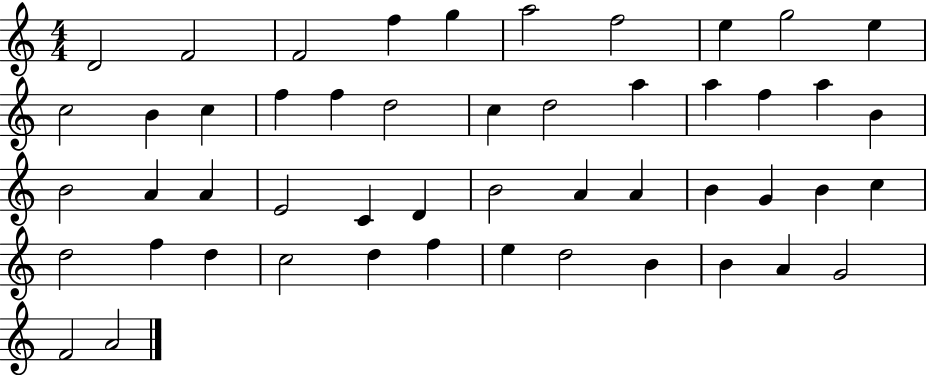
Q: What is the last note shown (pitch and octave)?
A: A4